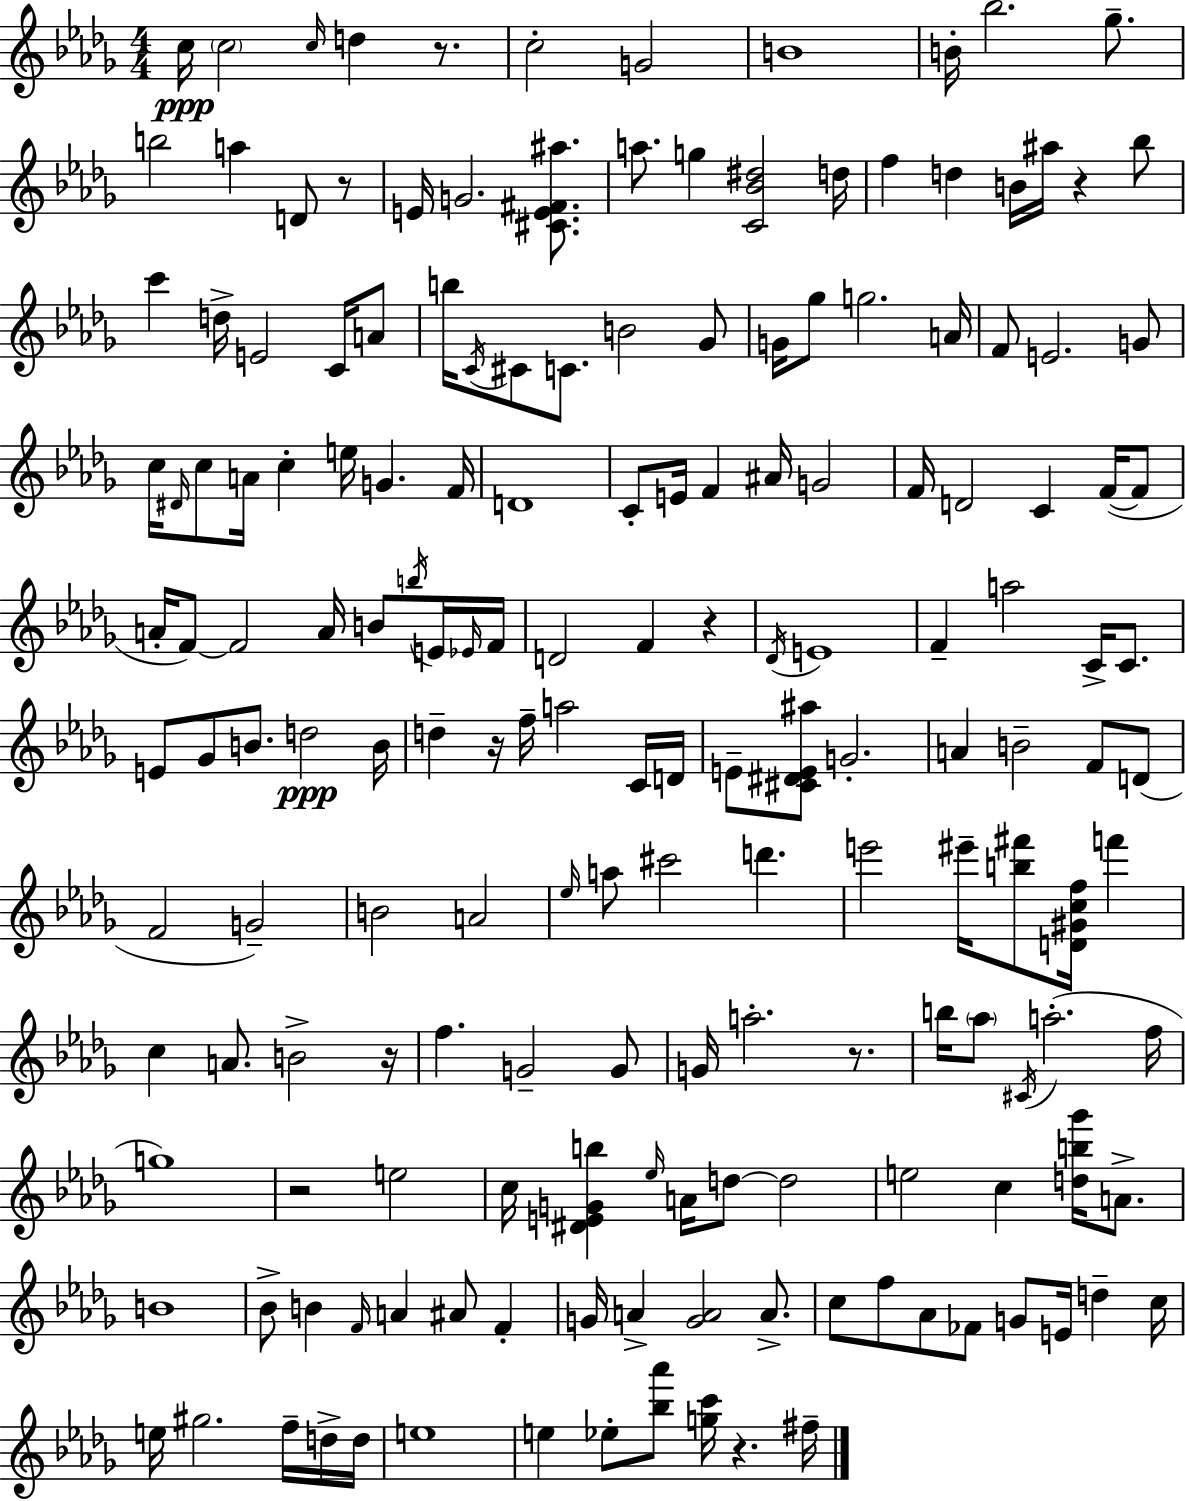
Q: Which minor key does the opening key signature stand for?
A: Bb minor